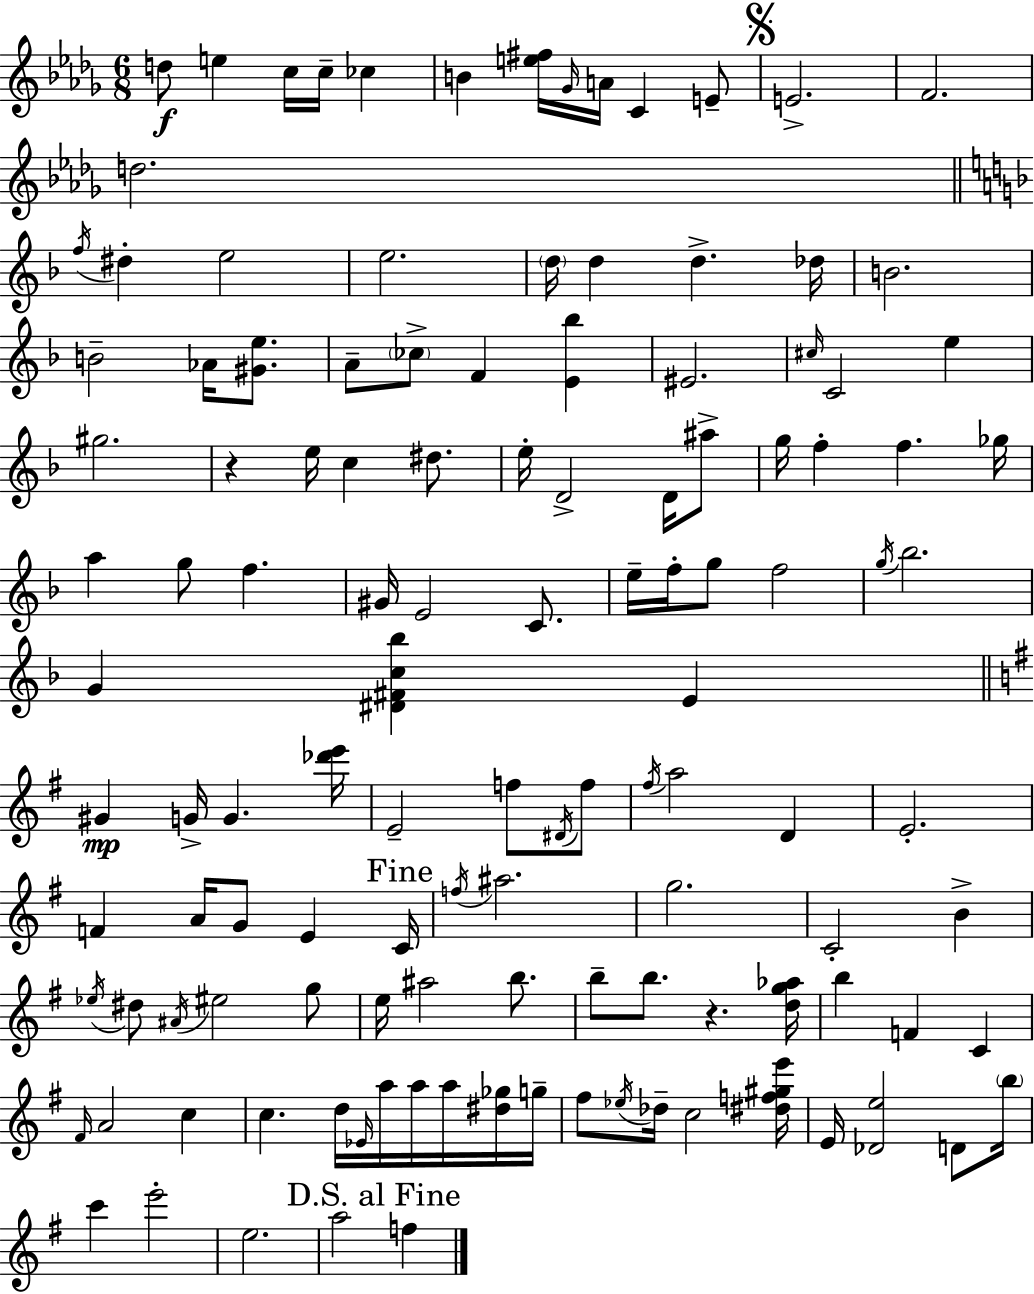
{
  \clef treble
  \numericTimeSignature
  \time 6/8
  \key bes \minor
  d''8\f e''4 c''16 c''16-- ces''4 | b'4 <e'' fis''>16 \grace { ges'16 } a'16 c'4 e'8-- | \mark \markup { \musicglyph "scripts.segno" } e'2.-> | f'2. | \break d''2. | \bar "||" \break \key d \minor \acciaccatura { f''16 } dis''4-. e''2 | e''2. | \parenthesize d''16 d''4 d''4.-> des''16 | b'2. | \break b'2-- aes'16 <gis' e''>8. | a'8-- \parenthesize ces''8-> f'4 <e' bes''>4 | eis'2. | \grace { cis''16 } c'2 e''4 | \break gis''2. | r4 e''16 c''4 dis''8. | e''16-. d'2-> d'16 ais''8-> | g''16 f''4-. f''4. ges''16 | \break a''4 g''8 f''4. | gis'16 e'2 c'8. | e''16-- f''16-. g''8 f''2 | \acciaccatura { g''16 } bes''2. | \break g'4 <dis' fis' c'' bes''>4 e'4 | \bar "||" \break \key e \minor gis'4\mp g'16-> g'4. <des''' e'''>16 | e'2-- f''8 \acciaccatura { dis'16 } f''8 | \acciaccatura { fis''16 } a''2 d'4 | e'2.-. | \break f'4 a'16 g'8 e'4 c'16 | \once \override Score.RehearsalMark.break-visibility = #begin-of-line-invisible \once \override Score.RehearsalMark.self-alignment-X = #RIGHT \mark "Fine" \acciaccatura { f''16 } ais''2. | g''2. | c'2-. b'4-> | \break \acciaccatura { ees''16 } dis''8 \acciaccatura { ais'16 } eis''2 g''8 | e''16 ais''2 b''8. | b''8-- b''8. r4. <d'' g'' aes''>16 | b''4 f'4 c'4 | \break \grace { fis'16 } a'2 c''4 | c''4. d''16 \grace { ees'16 } a''16 a''16 a''16 <dis'' ges''>16 g''16-- | fis''8 \acciaccatura { ees''16 } des''16-- c''2 <dis'' f'' gis'' e'''>16 | e'16 <des' e''>2 d'8 \parenthesize b''16 | \break c'''4 e'''2-. | e''2. | a''2 f''4 | \once \override Score.RehearsalMark.break-visibility = #begin-of-line-invisible \once \override Score.RehearsalMark.self-alignment-X = #RIGHT \mark "D.S. al Fine" \bar "|."
}